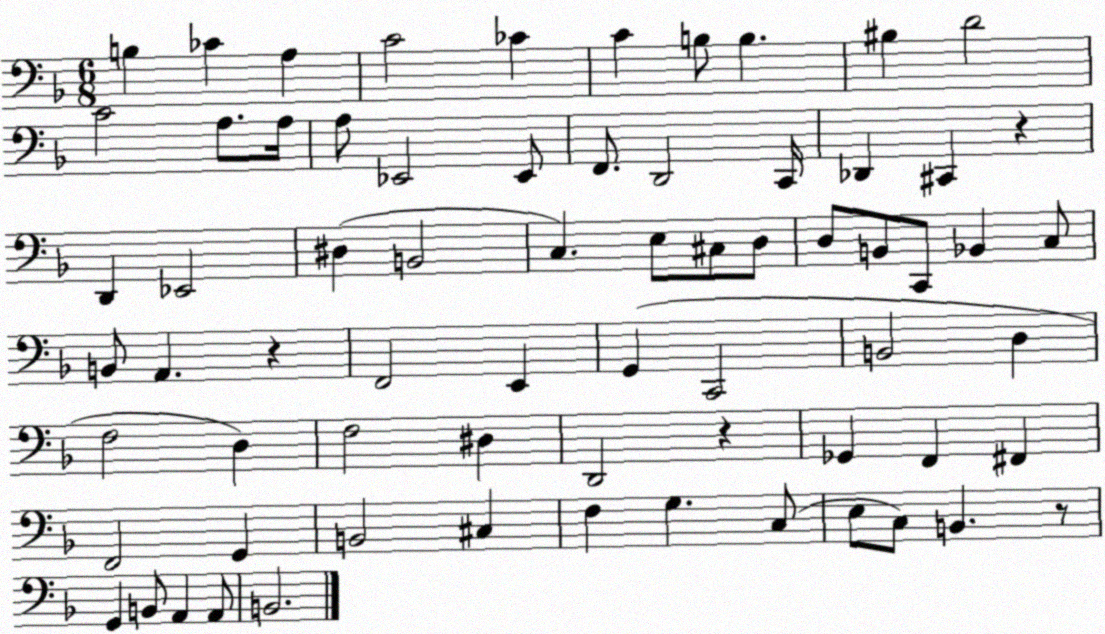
X:1
T:
M:6/8
L:1/8
K:F clef=bass
=B,2 _C2 A,2 | C4 _C2 | C2 =B, =B,3 | ^B,2 D4 |
C4 A,3/2 A,/2 | A, _E,,4 _E,, | F,,3/2 D,,4 C,,/2 | _D,,2 ^C,,2 z2 |
D,,2 _E,,4 | (^D,2 =B,,4 | C,3) E, ^C, D, | D, =B,, C,, _B,,2 C, |
=B,, A,,3 z2 | F,,4 E,,2 | (G,,2 C,,4 | =B,,4 D,2 |
F,4 D,2) | F,4 ^D,2 | D,,4 z2 | _G,,2 F,,2 ^F,,2 |
F,,4 G,,2 | =B,,4 ^C,2 | F,2 G,3 (C, | E, C,) =B,,3 z |
G,,2 =B,, A,,2 A,, | =B,,6 |]